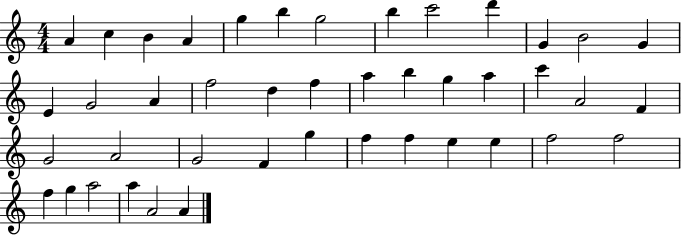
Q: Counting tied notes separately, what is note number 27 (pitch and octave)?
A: G4